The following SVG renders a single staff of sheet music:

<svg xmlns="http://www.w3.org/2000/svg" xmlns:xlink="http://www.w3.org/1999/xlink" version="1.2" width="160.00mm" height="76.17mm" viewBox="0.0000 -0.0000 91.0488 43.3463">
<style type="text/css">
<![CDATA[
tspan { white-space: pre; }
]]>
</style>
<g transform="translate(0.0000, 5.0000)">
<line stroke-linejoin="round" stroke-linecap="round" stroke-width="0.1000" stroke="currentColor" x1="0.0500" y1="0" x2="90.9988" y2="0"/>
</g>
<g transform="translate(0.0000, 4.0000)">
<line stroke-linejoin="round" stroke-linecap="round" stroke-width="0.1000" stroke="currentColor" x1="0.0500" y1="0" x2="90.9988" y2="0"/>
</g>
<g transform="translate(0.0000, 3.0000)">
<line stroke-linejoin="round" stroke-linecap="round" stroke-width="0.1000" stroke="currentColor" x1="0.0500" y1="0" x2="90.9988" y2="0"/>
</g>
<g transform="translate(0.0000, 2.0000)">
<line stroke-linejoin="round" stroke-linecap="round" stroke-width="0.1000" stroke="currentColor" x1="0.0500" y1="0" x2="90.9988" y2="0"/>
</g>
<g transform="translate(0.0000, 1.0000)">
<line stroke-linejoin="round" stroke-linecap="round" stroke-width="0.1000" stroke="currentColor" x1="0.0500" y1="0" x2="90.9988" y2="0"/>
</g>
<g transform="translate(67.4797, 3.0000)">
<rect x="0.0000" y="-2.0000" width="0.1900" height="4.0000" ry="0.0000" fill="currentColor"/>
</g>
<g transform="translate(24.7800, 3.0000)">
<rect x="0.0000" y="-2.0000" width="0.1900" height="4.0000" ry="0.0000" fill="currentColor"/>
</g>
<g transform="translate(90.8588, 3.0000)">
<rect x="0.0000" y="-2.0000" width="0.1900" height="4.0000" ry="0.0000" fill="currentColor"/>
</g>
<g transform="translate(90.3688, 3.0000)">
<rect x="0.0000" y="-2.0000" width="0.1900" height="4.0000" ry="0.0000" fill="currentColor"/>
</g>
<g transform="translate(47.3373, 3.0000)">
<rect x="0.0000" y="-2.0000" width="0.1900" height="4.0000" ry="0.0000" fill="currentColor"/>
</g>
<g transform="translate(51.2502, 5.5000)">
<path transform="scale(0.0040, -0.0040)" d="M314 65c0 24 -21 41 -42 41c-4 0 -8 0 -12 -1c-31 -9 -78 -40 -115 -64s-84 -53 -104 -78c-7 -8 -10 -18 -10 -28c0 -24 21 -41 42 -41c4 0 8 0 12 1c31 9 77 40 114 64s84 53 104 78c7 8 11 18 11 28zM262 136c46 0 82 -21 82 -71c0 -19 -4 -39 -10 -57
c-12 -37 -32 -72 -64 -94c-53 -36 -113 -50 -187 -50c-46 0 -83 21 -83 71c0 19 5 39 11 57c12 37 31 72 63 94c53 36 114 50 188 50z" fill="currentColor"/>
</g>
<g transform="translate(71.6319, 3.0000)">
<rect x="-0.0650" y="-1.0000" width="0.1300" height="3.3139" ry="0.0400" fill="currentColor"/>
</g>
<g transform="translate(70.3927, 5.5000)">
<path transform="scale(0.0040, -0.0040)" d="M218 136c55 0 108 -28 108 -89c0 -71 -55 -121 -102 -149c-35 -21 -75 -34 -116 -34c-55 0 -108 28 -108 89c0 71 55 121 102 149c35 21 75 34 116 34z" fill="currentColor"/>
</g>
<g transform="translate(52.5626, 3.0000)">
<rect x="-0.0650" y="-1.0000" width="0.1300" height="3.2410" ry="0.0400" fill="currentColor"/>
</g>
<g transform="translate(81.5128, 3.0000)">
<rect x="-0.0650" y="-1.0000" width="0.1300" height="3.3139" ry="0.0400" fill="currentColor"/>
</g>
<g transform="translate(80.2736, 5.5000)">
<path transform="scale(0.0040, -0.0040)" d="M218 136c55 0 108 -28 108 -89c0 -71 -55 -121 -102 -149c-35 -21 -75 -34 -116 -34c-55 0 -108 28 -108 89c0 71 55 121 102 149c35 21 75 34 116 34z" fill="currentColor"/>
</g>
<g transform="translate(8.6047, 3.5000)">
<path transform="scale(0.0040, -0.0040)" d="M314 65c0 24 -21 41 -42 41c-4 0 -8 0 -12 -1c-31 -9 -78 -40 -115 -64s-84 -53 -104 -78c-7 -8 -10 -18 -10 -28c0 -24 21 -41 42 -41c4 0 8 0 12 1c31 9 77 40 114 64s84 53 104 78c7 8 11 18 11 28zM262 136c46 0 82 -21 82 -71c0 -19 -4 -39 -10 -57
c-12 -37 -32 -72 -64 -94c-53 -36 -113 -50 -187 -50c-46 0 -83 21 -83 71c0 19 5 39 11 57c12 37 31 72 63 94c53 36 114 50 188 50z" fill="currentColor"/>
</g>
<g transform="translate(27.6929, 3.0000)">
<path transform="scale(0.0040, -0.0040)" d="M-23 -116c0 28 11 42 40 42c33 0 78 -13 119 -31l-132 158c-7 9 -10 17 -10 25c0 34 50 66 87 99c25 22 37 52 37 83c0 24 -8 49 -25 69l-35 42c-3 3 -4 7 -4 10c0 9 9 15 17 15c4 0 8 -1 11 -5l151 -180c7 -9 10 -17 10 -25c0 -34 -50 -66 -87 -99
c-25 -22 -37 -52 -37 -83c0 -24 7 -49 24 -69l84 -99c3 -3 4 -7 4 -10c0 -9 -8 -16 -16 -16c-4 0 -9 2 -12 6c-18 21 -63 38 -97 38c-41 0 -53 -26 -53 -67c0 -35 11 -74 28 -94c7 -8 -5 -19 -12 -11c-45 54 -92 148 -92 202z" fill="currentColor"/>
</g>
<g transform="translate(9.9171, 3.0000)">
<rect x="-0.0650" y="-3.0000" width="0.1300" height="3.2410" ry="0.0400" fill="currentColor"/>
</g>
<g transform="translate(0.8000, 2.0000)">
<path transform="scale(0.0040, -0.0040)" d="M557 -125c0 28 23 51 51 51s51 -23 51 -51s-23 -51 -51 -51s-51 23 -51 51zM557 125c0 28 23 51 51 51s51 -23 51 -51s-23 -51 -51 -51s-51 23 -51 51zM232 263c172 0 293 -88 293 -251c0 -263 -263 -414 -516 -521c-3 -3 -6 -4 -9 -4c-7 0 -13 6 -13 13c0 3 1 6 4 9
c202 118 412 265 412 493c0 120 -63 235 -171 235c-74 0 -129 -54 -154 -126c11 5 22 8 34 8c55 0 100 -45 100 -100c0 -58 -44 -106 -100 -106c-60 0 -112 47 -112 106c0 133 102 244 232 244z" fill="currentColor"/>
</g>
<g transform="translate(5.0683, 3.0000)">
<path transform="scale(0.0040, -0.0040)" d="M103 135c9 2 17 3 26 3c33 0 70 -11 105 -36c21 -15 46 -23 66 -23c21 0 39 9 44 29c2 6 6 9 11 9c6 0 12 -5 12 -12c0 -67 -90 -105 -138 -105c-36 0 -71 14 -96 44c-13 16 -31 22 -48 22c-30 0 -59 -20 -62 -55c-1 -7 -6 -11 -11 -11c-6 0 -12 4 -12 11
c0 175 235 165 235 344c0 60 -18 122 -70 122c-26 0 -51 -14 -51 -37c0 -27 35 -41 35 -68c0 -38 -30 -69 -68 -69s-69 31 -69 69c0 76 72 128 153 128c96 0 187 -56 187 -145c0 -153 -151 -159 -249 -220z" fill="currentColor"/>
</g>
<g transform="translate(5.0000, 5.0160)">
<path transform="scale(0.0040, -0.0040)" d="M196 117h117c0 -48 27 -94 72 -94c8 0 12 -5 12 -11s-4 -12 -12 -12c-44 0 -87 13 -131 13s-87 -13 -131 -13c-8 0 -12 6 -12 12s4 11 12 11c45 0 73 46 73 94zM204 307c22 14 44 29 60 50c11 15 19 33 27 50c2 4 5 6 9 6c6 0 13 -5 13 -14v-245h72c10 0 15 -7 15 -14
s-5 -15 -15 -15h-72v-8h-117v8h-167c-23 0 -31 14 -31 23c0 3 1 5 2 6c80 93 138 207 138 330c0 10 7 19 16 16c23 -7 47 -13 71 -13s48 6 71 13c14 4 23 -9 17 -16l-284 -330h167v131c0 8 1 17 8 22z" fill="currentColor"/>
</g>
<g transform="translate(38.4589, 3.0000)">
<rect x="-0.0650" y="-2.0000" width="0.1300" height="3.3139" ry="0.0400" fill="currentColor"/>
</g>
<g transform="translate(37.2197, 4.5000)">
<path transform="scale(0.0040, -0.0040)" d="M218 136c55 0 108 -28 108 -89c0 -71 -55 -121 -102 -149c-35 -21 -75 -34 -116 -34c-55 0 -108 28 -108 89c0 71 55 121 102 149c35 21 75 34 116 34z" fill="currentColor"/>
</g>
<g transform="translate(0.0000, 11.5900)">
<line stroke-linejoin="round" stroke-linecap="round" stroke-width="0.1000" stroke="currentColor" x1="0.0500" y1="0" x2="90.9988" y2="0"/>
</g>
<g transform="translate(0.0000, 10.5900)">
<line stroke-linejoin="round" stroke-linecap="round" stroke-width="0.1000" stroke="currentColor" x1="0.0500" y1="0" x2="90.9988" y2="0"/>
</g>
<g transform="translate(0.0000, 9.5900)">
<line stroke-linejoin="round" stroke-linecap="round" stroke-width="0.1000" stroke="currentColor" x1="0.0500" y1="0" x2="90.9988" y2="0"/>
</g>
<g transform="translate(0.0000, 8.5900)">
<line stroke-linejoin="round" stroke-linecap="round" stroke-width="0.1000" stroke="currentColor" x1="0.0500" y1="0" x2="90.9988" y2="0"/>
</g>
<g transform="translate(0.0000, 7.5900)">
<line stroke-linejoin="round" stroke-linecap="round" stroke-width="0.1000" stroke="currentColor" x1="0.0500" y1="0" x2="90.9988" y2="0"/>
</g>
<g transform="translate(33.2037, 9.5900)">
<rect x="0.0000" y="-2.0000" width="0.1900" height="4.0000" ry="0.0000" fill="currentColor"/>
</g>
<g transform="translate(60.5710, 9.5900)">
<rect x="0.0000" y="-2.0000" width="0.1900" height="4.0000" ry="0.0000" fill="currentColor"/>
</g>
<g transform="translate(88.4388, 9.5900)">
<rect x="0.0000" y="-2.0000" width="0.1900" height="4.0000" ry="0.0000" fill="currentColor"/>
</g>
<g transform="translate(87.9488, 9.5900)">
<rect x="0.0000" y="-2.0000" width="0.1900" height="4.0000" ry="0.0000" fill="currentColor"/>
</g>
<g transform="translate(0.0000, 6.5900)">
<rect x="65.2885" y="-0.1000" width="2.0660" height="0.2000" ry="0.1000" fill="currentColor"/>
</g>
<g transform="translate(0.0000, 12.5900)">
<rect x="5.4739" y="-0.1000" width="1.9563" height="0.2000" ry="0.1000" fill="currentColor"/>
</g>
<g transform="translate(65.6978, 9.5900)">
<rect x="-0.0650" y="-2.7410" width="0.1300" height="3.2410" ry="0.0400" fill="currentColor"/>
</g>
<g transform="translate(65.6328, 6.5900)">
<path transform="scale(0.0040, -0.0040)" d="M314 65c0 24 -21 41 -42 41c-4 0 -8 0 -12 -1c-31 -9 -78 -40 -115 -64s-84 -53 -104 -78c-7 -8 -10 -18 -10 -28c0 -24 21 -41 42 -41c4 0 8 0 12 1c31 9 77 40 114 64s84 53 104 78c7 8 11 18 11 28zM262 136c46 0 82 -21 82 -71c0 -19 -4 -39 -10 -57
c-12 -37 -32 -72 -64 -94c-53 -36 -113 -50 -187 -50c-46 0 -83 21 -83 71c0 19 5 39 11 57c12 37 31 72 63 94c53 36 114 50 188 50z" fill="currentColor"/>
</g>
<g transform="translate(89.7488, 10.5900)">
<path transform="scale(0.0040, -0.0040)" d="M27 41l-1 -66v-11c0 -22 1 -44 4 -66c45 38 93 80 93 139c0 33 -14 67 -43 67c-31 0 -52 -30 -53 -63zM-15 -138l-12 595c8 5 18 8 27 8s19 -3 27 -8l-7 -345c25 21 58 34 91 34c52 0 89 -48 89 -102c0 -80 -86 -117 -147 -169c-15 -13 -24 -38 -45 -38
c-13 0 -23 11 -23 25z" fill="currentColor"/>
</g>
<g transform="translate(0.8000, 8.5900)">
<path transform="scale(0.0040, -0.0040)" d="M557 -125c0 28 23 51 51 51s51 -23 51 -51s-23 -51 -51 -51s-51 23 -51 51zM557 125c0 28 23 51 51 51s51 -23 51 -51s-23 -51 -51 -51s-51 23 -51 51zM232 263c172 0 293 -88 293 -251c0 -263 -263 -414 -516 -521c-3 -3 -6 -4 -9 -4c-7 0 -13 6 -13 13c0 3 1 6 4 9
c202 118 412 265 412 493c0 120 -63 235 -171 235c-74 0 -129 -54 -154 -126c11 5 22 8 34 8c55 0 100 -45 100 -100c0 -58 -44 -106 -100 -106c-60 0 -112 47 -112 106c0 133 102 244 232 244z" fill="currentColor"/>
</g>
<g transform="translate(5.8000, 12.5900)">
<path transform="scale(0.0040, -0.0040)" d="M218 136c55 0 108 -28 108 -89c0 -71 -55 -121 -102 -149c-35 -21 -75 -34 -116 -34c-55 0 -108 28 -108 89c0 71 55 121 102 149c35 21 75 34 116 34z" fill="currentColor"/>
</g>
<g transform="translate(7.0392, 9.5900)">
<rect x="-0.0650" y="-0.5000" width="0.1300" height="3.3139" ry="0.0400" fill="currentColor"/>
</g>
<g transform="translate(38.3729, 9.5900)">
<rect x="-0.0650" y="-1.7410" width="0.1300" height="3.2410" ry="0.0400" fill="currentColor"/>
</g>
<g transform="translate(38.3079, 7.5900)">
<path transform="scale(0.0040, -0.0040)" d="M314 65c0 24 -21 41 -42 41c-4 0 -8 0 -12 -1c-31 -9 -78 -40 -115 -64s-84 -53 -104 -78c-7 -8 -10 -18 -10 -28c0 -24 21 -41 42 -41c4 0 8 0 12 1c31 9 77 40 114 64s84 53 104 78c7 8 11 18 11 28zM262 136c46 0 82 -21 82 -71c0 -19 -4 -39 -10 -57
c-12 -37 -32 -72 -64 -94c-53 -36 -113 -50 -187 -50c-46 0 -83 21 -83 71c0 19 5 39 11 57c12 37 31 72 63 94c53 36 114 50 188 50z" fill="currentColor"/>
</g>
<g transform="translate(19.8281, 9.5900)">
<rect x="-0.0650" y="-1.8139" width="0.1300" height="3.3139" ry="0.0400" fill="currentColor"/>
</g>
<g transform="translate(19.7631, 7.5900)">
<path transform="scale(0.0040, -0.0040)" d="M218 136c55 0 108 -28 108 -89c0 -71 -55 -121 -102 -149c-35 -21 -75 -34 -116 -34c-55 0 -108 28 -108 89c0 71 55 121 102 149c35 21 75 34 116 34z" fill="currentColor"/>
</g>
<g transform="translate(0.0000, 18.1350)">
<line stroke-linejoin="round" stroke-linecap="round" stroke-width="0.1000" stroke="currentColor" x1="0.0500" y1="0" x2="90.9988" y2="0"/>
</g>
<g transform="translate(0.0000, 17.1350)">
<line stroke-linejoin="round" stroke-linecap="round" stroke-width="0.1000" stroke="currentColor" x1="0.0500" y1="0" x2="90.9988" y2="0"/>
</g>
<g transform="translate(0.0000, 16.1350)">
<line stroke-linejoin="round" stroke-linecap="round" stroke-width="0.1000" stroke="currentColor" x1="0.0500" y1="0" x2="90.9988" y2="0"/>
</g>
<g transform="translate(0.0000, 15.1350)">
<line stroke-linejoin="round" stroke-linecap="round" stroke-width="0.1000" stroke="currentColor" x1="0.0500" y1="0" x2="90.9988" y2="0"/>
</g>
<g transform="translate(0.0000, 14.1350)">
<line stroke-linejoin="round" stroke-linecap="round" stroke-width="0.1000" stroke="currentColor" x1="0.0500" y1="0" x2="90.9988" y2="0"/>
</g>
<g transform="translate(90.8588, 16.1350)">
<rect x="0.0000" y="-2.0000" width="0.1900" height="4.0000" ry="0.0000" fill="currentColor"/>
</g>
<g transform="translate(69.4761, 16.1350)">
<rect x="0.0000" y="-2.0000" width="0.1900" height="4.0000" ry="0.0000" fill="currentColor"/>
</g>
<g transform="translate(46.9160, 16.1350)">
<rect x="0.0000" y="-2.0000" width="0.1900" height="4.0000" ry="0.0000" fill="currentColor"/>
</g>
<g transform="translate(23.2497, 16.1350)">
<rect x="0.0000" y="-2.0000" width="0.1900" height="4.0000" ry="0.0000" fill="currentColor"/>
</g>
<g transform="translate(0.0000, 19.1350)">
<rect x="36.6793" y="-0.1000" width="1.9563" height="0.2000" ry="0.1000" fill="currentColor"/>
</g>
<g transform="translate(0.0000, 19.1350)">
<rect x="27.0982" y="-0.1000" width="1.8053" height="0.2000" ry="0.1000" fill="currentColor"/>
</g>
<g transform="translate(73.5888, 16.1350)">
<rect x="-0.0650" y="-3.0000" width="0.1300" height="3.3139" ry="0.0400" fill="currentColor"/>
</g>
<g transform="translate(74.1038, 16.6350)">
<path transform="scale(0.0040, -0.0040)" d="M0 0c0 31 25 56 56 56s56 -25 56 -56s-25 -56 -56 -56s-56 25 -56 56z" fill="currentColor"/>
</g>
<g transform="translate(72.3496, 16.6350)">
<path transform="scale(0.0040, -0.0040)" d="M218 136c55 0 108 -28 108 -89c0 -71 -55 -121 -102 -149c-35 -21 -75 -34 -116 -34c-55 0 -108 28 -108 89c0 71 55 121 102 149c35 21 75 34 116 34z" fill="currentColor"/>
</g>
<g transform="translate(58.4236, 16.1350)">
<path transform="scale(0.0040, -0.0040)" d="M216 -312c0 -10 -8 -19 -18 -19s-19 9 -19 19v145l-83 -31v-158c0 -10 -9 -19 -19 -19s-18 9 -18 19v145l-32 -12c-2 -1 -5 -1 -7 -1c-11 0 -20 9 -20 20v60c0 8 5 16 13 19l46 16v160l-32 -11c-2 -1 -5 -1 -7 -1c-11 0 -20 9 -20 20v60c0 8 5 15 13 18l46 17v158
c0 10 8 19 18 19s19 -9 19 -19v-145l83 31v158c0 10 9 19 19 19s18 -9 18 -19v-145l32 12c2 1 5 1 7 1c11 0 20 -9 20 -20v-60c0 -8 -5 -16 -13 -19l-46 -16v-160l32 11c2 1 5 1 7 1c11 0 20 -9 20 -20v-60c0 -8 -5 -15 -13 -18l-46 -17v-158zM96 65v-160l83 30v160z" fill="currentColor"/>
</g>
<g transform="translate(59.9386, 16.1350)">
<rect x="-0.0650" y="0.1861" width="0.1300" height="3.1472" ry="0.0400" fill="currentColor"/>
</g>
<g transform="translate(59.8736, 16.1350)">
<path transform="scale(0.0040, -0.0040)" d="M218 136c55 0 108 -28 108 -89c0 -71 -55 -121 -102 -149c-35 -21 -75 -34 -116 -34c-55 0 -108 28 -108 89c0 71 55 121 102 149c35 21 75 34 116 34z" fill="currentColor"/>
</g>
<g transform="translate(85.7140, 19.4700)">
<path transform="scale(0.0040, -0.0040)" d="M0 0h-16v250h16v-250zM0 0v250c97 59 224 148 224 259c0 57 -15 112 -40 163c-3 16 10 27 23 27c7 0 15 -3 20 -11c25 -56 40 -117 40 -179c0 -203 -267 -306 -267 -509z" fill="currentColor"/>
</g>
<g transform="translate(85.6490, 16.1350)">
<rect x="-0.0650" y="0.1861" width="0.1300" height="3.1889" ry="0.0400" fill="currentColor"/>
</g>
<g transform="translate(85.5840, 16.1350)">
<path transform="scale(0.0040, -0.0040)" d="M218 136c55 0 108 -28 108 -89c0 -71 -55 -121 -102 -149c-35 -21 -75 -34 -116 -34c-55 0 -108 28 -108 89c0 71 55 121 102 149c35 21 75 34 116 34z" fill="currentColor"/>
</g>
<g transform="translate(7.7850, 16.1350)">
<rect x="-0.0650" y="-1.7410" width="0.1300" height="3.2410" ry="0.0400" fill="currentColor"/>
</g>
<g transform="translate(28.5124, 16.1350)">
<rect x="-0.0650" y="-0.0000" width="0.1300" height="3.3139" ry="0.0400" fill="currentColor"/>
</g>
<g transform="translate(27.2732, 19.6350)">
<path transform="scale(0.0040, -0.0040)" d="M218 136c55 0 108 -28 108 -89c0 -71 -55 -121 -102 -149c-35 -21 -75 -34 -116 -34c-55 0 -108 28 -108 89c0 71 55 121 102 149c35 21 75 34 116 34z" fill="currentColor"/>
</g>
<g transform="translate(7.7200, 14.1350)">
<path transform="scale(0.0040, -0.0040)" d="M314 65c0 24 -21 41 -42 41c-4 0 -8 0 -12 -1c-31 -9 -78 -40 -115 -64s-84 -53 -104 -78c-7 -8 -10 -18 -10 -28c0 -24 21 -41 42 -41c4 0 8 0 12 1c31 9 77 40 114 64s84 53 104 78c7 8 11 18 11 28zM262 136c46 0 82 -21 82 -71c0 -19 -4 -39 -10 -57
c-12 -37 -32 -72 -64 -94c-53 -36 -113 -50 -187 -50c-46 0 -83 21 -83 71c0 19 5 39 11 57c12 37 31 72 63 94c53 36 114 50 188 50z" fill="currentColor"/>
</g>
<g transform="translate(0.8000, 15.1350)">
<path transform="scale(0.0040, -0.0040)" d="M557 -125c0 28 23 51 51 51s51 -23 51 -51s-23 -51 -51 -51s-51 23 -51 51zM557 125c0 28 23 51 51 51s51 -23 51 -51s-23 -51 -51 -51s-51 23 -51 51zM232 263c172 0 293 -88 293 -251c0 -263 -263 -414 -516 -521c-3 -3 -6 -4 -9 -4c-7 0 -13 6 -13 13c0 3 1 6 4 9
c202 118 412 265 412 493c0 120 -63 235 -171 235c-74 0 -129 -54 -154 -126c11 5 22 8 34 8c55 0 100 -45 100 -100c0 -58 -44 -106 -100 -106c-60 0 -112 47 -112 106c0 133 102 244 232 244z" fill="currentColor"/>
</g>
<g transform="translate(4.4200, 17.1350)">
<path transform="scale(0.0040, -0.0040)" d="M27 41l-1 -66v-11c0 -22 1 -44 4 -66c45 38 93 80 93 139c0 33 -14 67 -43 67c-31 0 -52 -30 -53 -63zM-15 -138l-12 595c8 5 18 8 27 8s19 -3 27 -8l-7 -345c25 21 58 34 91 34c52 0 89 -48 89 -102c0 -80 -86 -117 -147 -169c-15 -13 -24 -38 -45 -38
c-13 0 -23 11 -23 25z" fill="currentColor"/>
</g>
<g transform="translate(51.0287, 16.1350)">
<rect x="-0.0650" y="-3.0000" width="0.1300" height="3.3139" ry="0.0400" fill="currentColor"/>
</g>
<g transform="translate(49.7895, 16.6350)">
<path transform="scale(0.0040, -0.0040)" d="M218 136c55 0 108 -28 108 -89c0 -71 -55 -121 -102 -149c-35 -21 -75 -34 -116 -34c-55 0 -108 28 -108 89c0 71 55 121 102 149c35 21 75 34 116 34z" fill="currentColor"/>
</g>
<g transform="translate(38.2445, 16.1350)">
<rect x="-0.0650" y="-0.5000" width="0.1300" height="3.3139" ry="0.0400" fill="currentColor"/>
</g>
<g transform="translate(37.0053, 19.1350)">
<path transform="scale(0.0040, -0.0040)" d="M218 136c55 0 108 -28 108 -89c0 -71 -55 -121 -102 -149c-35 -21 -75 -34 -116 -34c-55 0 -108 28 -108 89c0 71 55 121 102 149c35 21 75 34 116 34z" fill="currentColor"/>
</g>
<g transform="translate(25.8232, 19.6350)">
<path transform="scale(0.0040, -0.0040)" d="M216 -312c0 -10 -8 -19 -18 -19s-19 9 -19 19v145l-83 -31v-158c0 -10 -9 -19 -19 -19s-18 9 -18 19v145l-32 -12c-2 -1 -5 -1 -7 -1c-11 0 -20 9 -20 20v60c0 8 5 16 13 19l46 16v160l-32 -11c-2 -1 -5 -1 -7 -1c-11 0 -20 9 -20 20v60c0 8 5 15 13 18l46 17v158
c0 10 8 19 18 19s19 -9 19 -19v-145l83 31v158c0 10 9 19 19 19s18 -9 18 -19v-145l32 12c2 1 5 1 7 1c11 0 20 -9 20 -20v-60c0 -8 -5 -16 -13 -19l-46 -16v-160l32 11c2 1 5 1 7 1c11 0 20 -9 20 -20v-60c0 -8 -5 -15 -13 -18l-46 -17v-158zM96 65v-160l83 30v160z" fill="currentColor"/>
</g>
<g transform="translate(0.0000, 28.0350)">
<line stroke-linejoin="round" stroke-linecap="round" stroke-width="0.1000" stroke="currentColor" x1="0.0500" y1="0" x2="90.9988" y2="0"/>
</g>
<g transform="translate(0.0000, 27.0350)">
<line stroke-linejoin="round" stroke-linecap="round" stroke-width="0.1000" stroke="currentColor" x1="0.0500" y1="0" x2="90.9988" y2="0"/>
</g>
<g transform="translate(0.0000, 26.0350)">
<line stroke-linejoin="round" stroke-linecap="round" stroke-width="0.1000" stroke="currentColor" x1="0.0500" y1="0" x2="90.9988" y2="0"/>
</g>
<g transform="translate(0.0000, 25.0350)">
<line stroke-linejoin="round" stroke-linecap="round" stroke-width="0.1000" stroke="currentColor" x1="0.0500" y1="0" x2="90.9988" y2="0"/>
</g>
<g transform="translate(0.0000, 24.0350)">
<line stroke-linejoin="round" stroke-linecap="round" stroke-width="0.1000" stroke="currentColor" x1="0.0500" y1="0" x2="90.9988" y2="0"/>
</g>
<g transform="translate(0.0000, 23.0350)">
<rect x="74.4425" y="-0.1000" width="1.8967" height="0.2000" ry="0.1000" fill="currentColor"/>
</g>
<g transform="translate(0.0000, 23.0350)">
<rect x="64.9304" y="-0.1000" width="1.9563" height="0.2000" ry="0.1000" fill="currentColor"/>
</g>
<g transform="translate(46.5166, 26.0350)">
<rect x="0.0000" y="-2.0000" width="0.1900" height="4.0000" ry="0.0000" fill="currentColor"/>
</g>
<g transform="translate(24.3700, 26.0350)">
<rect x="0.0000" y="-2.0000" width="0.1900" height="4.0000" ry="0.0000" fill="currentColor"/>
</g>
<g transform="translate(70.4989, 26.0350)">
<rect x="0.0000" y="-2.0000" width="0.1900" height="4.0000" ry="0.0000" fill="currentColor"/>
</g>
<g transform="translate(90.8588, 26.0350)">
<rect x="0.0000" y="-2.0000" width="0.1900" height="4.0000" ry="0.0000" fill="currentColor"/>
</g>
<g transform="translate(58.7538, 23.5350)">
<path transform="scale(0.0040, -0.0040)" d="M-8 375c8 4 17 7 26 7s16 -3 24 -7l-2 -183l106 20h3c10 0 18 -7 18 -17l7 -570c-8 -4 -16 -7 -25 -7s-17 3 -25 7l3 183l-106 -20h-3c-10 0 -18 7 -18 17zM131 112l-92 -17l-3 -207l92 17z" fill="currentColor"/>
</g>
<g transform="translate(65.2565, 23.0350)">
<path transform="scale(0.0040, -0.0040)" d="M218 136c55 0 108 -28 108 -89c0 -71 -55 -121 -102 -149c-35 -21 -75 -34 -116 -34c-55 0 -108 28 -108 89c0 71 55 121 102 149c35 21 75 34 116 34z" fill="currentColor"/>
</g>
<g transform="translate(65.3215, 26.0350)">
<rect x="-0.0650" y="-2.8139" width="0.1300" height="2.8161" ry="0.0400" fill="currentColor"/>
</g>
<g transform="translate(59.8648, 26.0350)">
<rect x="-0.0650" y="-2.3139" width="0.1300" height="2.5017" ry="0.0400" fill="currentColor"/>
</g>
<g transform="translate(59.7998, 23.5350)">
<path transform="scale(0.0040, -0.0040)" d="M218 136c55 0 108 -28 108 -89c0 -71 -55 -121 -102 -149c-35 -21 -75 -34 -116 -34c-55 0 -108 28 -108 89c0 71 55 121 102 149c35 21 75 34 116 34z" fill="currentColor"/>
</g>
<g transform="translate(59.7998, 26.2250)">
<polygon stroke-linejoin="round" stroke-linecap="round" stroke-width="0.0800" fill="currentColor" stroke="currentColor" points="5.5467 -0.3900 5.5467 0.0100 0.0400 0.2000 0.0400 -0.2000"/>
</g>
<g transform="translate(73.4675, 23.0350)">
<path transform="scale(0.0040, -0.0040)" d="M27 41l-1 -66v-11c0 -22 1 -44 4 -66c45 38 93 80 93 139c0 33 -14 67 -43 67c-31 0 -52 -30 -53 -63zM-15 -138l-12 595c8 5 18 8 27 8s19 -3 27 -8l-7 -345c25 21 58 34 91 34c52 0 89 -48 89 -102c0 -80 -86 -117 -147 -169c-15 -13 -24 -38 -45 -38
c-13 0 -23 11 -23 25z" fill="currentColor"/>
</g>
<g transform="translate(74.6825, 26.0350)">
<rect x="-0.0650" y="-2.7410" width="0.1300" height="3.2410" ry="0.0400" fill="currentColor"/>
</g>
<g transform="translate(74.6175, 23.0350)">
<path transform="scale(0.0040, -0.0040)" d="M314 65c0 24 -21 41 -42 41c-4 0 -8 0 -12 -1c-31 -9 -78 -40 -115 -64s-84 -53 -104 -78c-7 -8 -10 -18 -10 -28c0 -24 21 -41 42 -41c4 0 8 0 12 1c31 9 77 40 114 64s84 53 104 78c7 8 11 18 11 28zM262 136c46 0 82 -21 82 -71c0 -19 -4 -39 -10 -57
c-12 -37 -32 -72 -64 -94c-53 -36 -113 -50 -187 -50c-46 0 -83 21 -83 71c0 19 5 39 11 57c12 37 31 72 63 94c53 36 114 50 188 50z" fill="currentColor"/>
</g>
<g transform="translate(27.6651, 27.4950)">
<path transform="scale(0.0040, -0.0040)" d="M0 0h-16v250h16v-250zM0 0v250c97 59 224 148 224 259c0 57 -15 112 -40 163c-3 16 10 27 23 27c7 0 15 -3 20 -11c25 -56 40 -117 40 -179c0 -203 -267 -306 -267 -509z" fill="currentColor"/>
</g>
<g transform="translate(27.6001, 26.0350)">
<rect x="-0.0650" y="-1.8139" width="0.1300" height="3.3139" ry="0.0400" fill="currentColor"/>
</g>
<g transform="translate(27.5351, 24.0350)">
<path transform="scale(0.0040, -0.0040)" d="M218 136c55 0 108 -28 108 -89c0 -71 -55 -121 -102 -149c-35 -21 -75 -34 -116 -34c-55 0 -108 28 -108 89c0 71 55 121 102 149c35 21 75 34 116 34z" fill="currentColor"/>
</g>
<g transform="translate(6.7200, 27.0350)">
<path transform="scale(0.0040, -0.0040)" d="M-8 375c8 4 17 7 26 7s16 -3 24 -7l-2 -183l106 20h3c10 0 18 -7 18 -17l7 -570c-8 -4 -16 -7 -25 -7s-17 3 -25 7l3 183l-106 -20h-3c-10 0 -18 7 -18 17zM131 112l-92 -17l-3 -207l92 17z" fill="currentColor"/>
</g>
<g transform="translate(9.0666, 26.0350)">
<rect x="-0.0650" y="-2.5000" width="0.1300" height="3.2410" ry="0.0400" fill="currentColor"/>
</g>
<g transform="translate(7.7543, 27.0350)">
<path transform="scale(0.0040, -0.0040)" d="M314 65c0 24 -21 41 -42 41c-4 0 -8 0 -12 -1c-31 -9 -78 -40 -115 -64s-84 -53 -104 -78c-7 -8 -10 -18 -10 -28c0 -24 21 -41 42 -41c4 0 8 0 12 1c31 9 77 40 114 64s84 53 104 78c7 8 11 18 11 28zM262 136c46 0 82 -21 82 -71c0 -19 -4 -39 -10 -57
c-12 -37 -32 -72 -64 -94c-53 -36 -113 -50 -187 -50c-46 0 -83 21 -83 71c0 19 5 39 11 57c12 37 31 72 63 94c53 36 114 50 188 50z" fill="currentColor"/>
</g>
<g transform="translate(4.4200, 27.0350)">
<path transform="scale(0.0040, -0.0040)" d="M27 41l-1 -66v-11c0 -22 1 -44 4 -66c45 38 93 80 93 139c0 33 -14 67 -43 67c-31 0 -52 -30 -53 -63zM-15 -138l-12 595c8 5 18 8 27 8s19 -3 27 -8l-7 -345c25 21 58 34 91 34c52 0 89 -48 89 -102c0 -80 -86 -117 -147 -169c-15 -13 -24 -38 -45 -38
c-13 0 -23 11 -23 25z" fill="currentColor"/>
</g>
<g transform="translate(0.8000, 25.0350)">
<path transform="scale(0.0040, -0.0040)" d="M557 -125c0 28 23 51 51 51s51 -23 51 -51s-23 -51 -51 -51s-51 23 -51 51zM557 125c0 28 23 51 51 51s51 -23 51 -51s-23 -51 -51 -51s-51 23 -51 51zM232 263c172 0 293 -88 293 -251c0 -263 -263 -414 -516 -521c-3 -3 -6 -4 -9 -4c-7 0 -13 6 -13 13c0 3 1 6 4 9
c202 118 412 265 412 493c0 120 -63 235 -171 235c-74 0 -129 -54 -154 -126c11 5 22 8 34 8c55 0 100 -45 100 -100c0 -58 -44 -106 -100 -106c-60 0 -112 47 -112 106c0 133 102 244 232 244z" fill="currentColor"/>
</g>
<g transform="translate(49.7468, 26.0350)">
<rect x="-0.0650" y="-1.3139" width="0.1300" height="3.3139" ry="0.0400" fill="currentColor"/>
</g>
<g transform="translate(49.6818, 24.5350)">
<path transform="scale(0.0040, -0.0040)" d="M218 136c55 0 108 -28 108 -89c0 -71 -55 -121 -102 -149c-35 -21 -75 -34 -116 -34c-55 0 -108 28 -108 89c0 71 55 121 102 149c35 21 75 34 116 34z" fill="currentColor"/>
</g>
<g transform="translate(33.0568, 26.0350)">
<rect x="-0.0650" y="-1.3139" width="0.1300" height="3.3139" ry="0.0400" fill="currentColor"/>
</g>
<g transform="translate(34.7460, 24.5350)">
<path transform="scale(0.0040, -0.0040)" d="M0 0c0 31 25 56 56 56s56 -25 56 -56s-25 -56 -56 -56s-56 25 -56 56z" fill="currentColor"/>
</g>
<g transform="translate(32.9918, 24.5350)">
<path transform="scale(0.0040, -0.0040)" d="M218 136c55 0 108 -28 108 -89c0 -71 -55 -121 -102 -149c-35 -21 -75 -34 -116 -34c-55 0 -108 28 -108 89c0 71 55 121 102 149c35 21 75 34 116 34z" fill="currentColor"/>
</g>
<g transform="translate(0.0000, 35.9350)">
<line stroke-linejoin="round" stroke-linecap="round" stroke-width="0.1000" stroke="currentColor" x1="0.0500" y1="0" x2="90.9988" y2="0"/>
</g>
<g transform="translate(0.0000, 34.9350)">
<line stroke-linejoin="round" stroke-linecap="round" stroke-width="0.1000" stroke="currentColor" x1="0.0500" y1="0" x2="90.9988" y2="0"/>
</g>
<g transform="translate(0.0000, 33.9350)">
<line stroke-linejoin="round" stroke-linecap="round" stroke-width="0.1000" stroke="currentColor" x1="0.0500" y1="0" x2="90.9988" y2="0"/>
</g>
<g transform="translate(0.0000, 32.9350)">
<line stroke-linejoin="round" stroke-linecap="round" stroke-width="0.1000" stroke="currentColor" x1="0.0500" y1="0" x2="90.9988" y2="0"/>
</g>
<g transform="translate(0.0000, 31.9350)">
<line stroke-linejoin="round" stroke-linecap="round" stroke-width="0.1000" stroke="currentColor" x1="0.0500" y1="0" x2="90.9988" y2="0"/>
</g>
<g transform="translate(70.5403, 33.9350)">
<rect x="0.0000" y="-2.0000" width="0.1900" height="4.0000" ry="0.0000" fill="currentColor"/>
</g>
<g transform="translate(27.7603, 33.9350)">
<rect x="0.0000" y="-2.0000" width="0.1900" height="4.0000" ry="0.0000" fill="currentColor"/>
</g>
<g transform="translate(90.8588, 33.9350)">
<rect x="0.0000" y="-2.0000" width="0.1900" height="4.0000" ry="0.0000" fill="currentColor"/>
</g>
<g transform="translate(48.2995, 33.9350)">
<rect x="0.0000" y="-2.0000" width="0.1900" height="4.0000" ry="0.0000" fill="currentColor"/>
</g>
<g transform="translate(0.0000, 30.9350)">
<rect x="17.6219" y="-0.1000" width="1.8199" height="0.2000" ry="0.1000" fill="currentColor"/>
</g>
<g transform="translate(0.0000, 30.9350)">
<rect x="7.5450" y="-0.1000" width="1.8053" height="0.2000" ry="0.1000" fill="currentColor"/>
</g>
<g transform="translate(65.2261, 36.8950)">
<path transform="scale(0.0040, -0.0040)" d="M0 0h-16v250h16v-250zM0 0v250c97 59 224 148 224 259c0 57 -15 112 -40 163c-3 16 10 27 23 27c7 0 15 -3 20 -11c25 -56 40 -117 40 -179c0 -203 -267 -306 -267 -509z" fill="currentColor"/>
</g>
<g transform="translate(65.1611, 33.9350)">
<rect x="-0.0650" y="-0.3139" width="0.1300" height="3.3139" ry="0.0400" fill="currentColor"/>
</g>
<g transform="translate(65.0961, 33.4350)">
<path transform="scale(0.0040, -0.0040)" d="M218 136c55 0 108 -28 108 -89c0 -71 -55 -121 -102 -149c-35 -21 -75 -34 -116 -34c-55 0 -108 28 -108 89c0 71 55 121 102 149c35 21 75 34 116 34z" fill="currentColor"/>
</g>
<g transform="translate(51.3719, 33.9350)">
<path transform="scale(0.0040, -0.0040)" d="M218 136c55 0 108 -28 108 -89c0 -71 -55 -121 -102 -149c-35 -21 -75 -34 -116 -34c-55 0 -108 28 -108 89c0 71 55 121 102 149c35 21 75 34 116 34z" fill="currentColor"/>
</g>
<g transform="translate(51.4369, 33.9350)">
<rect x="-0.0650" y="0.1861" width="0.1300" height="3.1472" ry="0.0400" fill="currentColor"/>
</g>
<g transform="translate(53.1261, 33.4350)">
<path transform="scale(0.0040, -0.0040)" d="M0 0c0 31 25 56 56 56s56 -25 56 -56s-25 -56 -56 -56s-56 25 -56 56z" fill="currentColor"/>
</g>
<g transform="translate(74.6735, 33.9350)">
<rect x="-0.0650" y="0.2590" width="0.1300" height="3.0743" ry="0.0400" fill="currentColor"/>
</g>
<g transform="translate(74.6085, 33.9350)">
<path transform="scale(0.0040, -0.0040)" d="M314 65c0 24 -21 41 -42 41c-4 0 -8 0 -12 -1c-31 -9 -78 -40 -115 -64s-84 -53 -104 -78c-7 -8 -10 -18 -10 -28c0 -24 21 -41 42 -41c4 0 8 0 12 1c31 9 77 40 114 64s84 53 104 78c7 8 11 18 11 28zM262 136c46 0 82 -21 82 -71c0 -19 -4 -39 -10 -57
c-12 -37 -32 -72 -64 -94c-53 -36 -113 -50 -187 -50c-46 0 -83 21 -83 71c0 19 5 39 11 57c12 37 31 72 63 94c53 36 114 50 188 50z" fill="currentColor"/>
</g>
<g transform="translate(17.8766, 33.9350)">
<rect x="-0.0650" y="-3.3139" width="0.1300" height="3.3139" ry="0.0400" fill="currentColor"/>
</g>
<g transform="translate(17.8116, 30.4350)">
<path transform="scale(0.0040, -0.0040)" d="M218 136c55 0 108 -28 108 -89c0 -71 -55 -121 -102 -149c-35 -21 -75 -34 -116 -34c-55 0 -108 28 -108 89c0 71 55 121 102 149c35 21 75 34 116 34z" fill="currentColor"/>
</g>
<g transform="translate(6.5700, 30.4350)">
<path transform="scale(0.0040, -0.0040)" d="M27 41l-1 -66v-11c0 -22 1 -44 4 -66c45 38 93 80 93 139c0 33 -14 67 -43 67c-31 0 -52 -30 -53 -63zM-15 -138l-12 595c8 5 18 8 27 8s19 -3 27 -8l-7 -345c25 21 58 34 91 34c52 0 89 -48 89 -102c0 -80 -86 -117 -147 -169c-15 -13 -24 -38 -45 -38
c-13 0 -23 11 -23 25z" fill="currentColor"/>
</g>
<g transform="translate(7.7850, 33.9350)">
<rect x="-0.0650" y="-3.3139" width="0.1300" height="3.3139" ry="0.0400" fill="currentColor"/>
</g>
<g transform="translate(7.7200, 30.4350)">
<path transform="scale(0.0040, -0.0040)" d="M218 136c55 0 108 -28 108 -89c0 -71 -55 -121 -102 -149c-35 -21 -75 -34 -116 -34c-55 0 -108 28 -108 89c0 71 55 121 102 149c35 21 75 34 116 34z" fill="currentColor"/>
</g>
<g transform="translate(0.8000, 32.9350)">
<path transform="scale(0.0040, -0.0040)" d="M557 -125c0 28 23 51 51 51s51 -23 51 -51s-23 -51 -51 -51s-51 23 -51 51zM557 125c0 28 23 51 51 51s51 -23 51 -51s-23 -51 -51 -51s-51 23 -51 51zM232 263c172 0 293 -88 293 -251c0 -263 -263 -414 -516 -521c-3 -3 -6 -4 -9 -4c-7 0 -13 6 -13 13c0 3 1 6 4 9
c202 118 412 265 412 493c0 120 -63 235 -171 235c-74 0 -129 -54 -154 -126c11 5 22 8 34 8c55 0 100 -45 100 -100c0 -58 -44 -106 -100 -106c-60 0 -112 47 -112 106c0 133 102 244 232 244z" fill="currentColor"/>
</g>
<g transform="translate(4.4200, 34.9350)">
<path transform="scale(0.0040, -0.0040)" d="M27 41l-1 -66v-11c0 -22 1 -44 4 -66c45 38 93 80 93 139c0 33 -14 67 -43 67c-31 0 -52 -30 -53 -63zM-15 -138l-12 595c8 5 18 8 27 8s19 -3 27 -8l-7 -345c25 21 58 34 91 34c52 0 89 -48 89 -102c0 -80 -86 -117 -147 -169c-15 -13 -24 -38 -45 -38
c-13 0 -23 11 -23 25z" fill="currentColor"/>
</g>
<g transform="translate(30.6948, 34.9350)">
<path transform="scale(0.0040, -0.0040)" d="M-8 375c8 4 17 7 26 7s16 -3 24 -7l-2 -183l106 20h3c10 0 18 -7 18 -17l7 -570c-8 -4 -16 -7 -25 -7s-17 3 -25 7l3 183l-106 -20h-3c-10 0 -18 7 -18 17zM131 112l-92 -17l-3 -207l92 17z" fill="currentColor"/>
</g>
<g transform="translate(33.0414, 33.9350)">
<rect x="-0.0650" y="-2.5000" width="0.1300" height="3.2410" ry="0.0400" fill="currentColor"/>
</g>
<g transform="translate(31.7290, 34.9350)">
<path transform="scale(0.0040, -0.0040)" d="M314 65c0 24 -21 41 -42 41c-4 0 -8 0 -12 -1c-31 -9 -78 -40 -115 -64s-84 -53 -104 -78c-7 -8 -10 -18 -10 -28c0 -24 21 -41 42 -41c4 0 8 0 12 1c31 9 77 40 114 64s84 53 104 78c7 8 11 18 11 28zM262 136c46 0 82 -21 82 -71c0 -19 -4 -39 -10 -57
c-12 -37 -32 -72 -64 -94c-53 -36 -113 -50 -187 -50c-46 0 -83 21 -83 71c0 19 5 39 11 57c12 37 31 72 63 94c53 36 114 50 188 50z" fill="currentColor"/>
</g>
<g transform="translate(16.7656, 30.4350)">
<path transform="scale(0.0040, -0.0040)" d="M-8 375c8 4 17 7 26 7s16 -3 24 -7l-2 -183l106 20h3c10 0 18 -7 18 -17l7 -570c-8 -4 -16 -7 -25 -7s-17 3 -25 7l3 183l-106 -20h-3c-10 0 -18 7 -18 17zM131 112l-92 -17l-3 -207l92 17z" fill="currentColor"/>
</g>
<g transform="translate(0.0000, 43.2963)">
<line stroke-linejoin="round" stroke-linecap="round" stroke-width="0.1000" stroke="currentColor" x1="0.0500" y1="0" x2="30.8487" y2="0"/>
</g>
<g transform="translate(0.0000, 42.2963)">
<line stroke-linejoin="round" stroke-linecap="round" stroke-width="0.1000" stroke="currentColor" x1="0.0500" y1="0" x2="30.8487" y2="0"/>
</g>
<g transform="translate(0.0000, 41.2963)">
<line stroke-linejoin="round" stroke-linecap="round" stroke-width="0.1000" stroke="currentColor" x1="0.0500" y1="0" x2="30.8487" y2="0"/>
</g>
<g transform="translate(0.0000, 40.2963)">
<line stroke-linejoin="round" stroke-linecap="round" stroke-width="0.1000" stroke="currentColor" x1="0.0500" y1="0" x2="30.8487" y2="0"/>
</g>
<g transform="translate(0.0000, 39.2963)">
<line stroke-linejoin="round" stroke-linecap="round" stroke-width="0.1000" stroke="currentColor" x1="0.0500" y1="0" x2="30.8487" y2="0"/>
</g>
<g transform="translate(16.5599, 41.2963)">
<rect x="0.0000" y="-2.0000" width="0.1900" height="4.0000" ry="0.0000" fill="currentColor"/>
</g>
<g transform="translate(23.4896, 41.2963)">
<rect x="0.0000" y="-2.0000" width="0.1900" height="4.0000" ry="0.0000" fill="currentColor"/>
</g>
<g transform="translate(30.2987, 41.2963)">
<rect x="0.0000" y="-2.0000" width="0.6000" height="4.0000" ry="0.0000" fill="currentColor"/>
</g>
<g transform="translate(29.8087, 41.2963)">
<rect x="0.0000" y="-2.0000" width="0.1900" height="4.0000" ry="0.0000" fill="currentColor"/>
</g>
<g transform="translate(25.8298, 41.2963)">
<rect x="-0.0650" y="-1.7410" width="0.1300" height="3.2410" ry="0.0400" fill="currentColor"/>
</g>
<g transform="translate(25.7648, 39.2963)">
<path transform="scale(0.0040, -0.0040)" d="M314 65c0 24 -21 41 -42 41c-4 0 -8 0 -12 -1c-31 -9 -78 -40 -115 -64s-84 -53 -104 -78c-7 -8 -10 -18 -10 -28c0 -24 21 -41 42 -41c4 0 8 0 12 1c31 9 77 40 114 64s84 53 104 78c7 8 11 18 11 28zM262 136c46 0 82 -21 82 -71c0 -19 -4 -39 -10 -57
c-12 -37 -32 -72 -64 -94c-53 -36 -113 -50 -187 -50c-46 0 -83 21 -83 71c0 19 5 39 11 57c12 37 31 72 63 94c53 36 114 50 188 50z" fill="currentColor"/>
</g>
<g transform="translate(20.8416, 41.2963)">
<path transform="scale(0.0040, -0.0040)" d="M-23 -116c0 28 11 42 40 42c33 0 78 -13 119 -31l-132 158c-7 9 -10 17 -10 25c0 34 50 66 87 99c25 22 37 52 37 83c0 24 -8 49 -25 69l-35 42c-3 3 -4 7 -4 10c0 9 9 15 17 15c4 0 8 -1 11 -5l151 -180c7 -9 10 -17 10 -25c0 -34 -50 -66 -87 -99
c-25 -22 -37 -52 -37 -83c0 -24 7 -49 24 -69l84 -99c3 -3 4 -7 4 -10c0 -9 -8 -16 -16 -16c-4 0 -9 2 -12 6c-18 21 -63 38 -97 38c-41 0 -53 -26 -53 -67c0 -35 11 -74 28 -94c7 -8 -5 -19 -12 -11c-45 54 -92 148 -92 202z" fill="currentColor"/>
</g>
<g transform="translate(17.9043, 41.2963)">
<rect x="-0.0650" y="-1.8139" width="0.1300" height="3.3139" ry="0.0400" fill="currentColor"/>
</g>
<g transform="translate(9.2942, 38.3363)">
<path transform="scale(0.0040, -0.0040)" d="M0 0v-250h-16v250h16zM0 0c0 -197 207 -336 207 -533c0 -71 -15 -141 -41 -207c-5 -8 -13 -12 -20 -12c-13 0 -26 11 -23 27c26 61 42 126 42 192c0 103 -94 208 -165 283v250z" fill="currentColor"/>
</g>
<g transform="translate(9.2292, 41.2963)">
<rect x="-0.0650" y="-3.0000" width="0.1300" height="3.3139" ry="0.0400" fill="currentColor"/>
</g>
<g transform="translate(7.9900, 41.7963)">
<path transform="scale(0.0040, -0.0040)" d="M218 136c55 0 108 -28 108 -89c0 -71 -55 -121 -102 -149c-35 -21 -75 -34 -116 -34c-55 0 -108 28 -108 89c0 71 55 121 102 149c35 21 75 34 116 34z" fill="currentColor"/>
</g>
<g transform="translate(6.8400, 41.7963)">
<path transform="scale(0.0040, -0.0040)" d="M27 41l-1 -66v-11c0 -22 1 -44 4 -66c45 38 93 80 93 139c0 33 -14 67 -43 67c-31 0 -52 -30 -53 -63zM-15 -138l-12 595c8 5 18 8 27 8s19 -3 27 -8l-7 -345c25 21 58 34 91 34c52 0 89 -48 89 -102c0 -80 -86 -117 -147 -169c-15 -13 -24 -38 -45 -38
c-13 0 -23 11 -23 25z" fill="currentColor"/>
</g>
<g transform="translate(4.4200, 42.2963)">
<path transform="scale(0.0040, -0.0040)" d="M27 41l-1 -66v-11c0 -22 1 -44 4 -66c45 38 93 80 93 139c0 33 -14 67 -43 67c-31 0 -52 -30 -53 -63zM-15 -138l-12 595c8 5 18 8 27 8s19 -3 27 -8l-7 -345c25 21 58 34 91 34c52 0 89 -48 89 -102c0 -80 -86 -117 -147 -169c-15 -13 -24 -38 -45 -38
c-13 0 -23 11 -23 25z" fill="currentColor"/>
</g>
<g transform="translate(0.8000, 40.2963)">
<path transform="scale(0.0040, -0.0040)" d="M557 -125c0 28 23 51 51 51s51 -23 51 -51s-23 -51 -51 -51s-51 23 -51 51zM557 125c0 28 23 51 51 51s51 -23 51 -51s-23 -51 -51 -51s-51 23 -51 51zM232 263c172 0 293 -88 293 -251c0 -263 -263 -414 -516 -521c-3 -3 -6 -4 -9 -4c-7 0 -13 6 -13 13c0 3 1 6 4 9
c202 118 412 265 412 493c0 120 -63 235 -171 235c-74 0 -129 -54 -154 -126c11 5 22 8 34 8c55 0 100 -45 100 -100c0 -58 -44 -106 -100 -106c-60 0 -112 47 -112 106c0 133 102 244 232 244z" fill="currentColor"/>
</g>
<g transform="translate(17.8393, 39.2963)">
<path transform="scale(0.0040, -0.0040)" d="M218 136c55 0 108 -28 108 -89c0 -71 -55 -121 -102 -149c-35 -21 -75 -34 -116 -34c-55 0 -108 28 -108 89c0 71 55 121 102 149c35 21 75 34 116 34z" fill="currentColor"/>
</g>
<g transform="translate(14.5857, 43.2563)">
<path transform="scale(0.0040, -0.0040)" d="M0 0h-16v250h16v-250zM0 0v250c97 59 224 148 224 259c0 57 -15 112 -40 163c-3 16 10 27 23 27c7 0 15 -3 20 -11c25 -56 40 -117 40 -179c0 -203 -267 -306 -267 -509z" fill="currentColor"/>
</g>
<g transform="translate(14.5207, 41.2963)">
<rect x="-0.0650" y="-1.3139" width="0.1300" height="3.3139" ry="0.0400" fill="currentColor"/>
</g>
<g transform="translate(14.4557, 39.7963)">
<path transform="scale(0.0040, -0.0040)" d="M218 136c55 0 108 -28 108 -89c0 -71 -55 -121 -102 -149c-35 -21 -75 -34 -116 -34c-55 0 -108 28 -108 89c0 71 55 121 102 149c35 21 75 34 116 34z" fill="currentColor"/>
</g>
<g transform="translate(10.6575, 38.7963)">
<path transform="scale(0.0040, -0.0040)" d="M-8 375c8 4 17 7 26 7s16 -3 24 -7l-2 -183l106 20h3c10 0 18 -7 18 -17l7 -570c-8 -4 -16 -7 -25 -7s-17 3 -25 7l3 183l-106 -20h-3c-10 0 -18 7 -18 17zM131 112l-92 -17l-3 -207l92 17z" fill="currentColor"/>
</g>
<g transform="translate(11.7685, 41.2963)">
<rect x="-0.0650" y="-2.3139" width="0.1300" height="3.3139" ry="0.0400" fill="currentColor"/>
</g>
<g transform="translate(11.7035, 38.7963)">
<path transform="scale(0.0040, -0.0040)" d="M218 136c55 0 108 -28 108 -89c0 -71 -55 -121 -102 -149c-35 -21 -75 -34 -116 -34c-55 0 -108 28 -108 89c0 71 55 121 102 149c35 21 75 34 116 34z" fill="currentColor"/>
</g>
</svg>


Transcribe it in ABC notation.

X:1
T:
M:2/4
L:1/8
K:C clef=bass
C,4 | z2 A,,2 | F,,4 | F,,2 F,,2 ||
K:Am clef=bass
E,,2 A,2 | A,4 | C4 ||
K:Dm clef=bass
A,4 | ^D,,2 E,,2 | C,2 ^D,2 | C,3 D, |
=B,,4 | A, G,3 | G,2 =B, C | _C4 |
_D2 =D2 | =B,,4 | D,3 E, | D,4 |
_C, =B,2 G, | A,2 z2 | A,4 |]